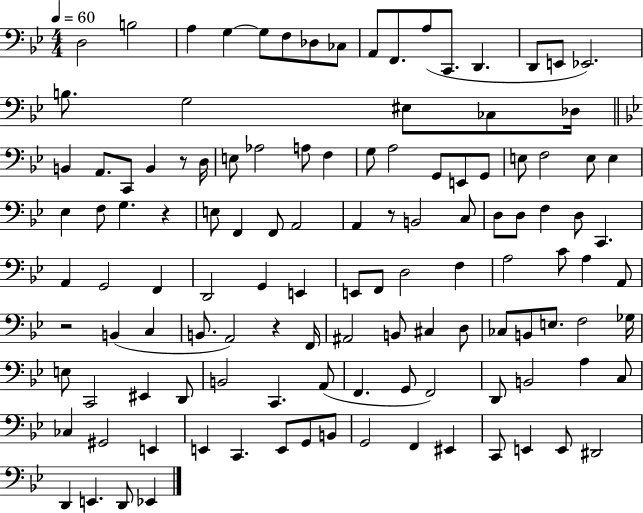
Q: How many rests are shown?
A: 5